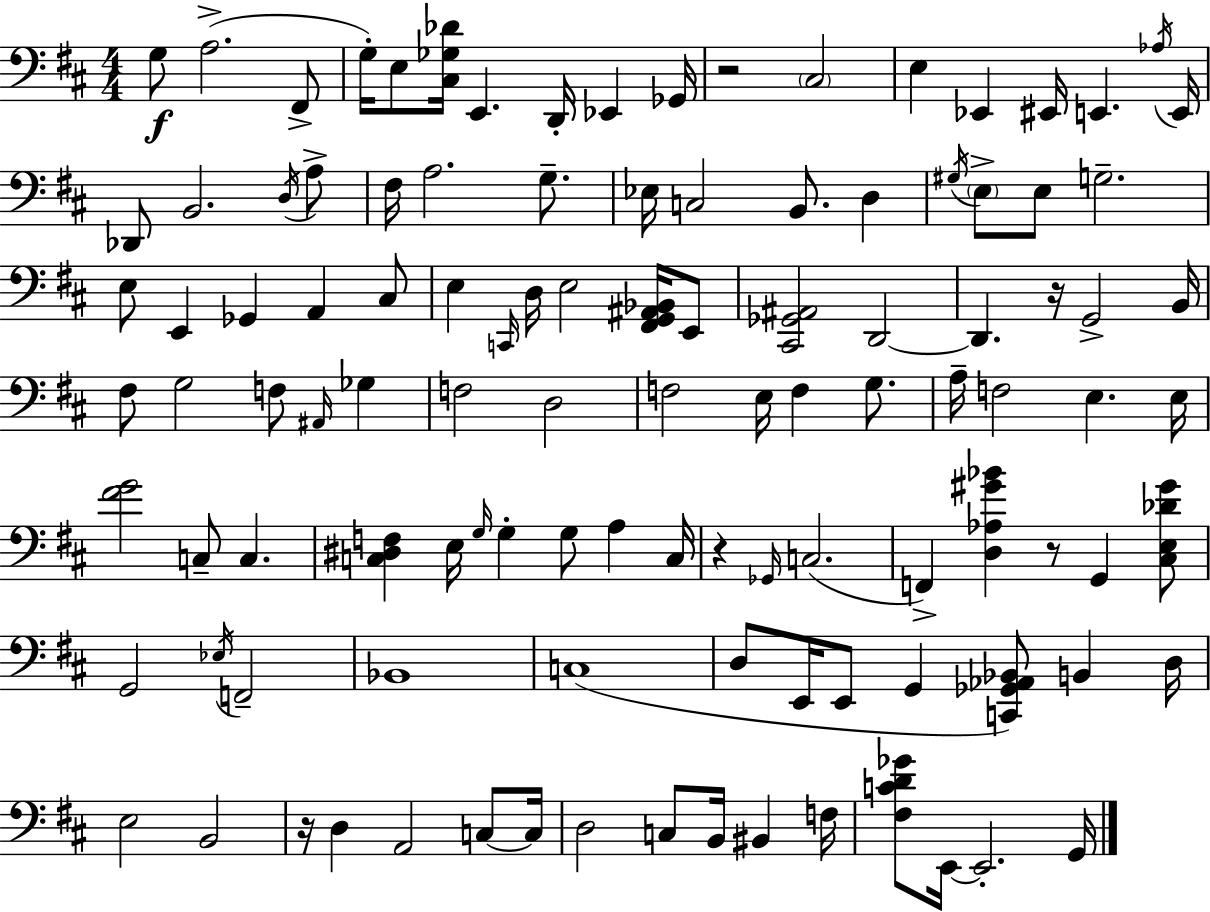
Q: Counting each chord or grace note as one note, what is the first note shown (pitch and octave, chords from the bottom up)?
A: G3